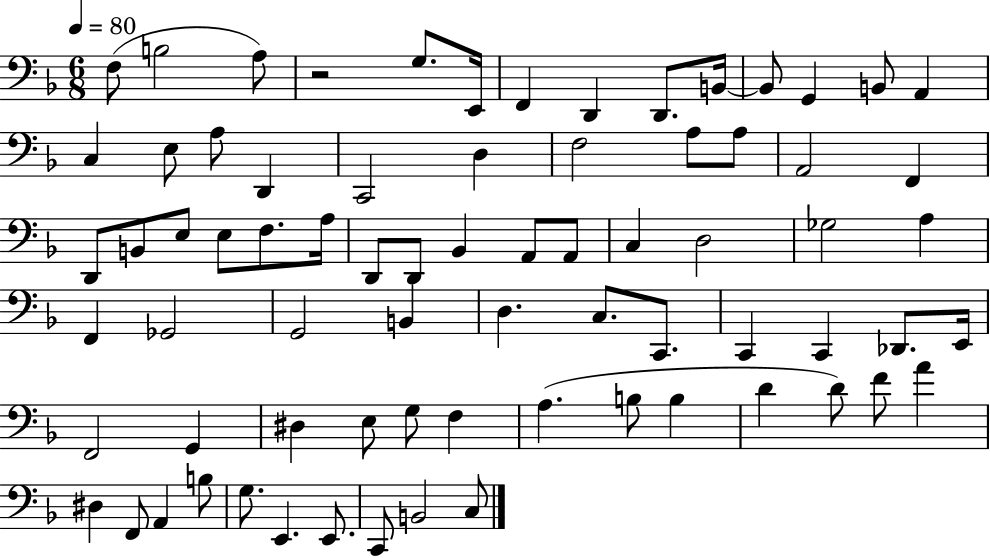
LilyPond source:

{
  \clef bass
  \numericTimeSignature
  \time 6/8
  \key f \major
  \tempo 4 = 80
  f8( b2 a8) | r2 g8. e,16 | f,4 d,4 d,8. b,16~ | b,8 g,4 b,8 a,4 | \break c4 e8 a8 d,4 | c,2 d4 | f2 a8 a8 | a,2 f,4 | \break d,8 b,8 e8 e8 f8. a16 | d,8 d,8 bes,4 a,8 a,8 | c4 d2 | ges2 a4 | \break f,4 ges,2 | g,2 b,4 | d4. c8. c,8. | c,4 c,4 des,8. e,16 | \break f,2 g,4 | dis4 e8 g8 f4 | a4.( b8 b4 | d'4 d'8) f'8 a'4 | \break dis4 f,8 a,4 b8 | g8. e,4. e,8. | c,8 b,2 c8 | \bar "|."
}